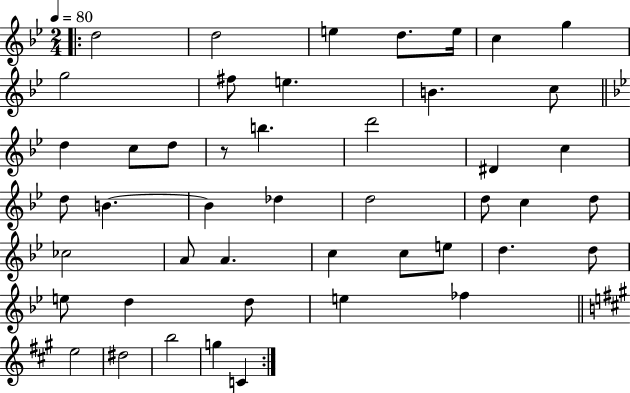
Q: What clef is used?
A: treble